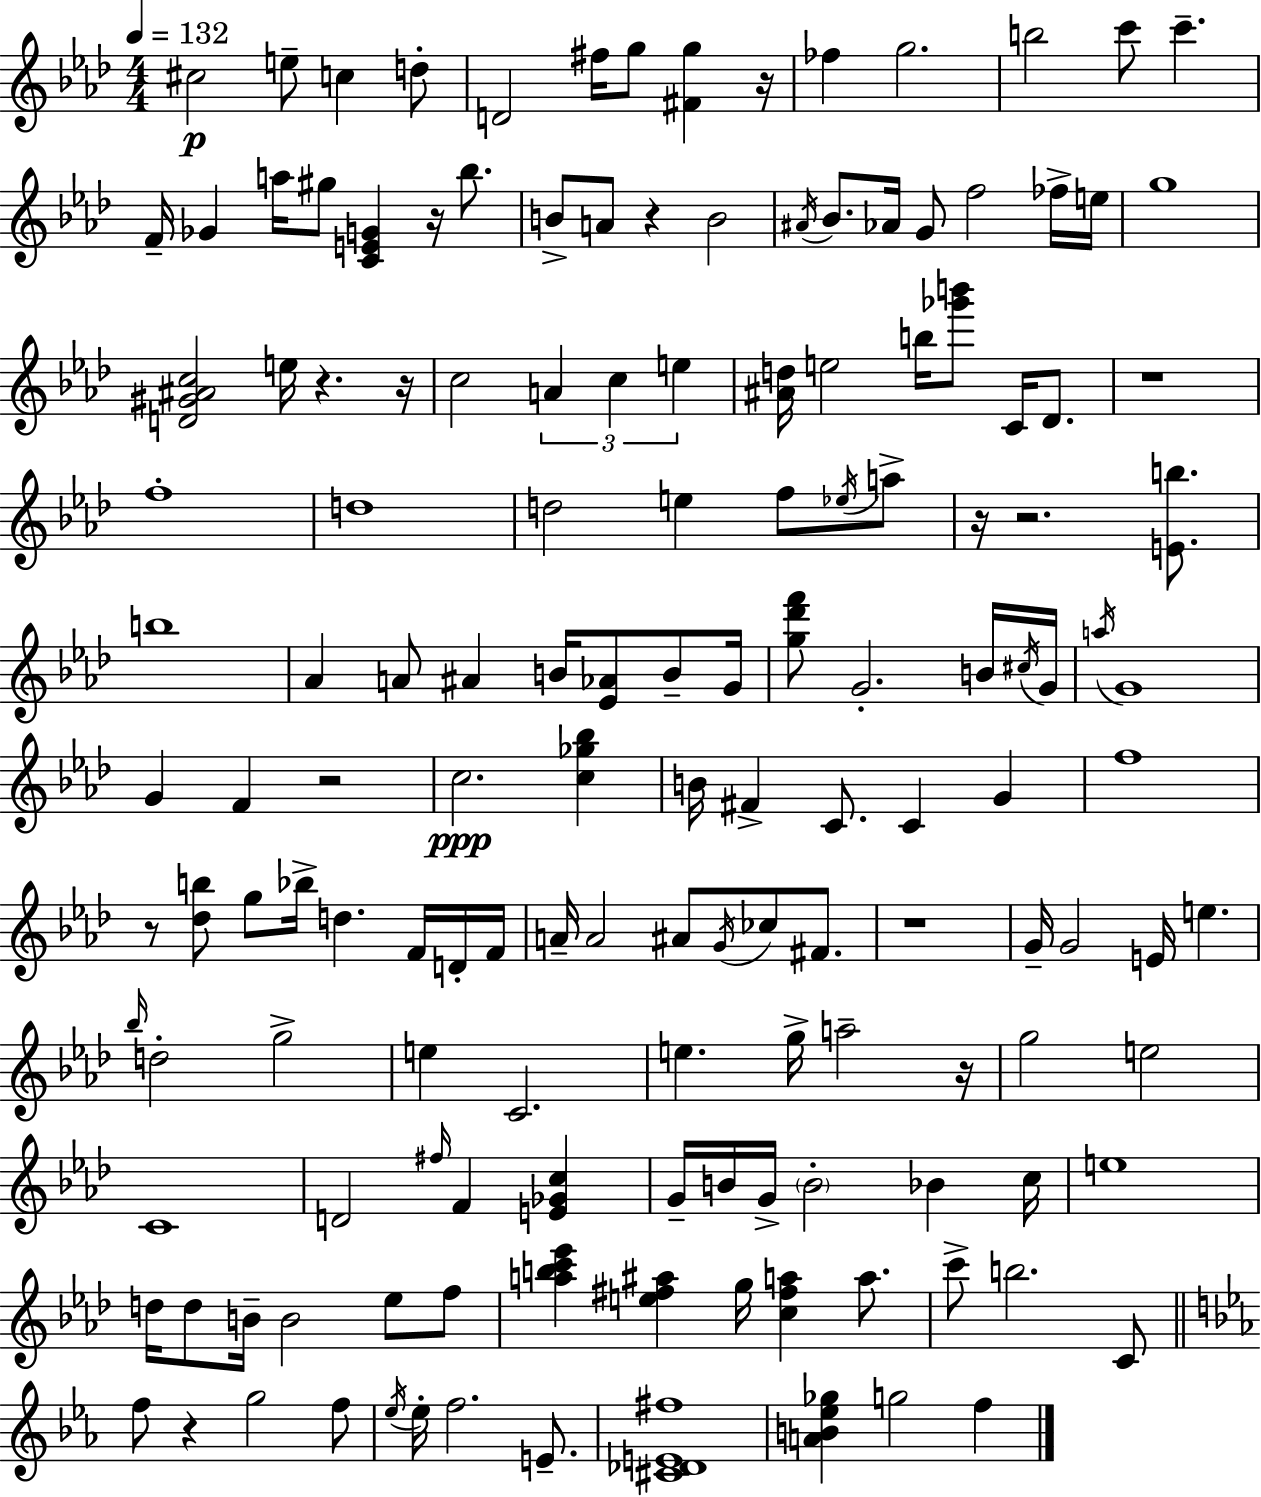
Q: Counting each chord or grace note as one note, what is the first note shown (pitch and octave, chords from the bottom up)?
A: C#5